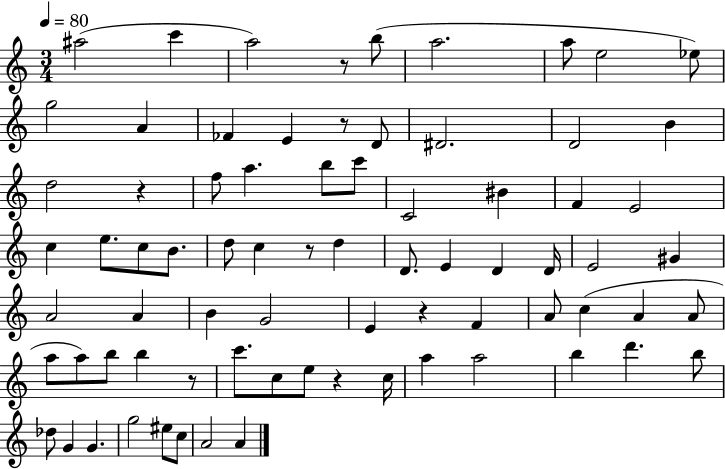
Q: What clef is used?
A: treble